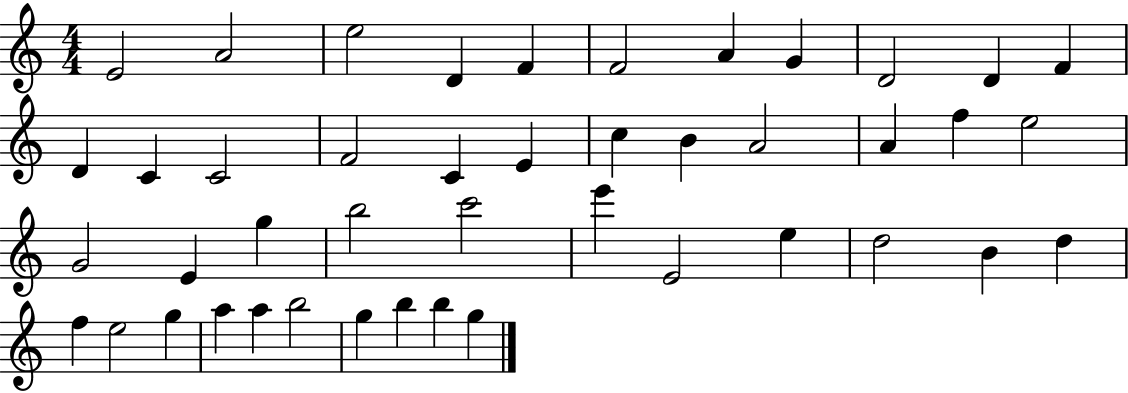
E4/h A4/h E5/h D4/q F4/q F4/h A4/q G4/q D4/h D4/q F4/q D4/q C4/q C4/h F4/h C4/q E4/q C5/q B4/q A4/h A4/q F5/q E5/h G4/h E4/q G5/q B5/h C6/h E6/q E4/h E5/q D5/h B4/q D5/q F5/q E5/h G5/q A5/q A5/q B5/h G5/q B5/q B5/q G5/q